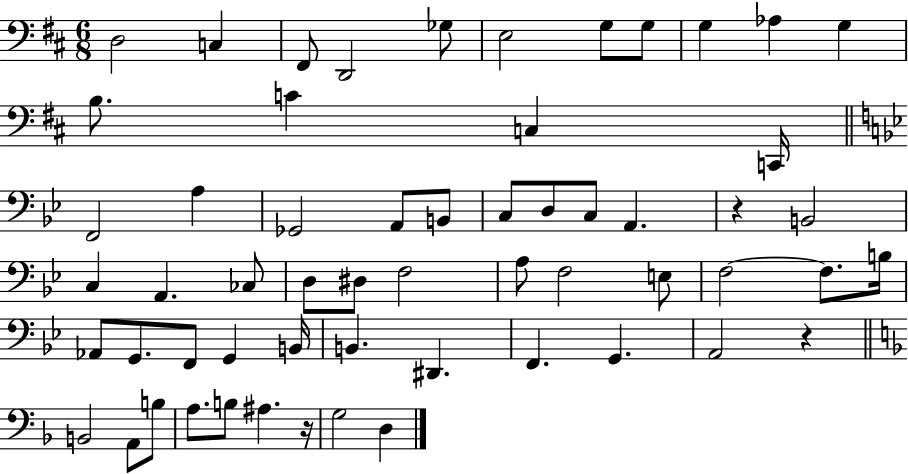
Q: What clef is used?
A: bass